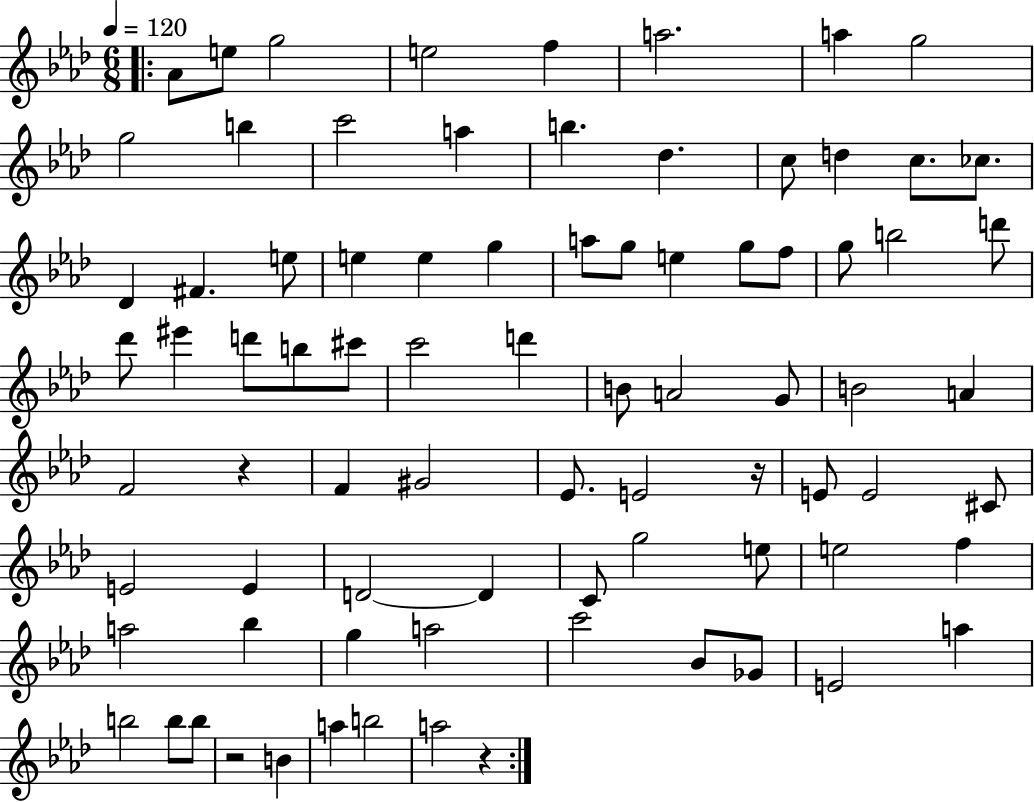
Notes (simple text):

Ab4/e E5/e G5/h E5/h F5/q A5/h. A5/q G5/h G5/h B5/q C6/h A5/q B5/q. Db5/q. C5/e D5/q C5/e. Cb5/e. Db4/q F#4/q. E5/e E5/q E5/q G5/q A5/e G5/e E5/q G5/e F5/e G5/e B5/h D6/e Db6/e E#6/q D6/e B5/e C#6/e C6/h D6/q B4/e A4/h G4/e B4/h A4/q F4/h R/q F4/q G#4/h Eb4/e. E4/h R/s E4/e E4/h C#4/e E4/h E4/q D4/h D4/q C4/e G5/h E5/e E5/h F5/q A5/h Bb5/q G5/q A5/h C6/h Bb4/e Gb4/e E4/h A5/q B5/h B5/e B5/e R/h B4/q A5/q B5/h A5/h R/q